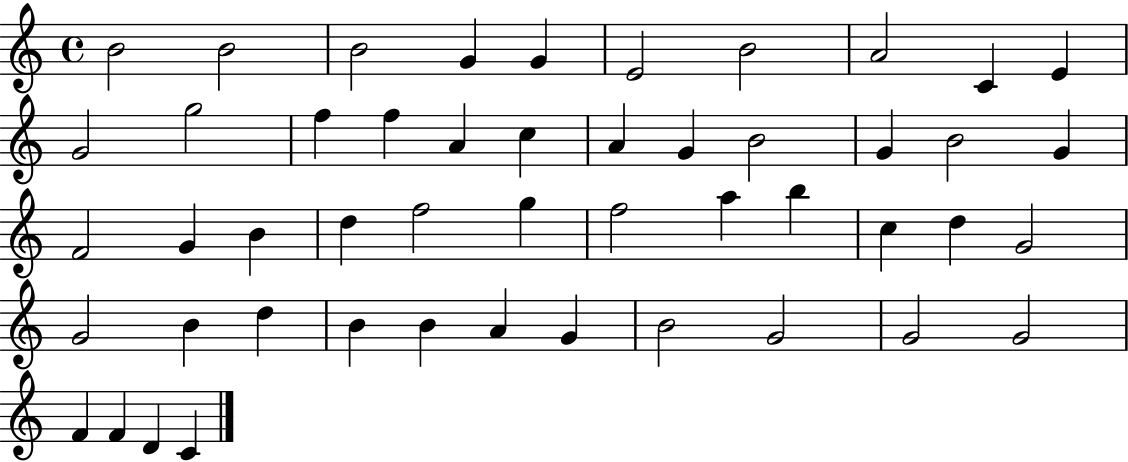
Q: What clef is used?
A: treble